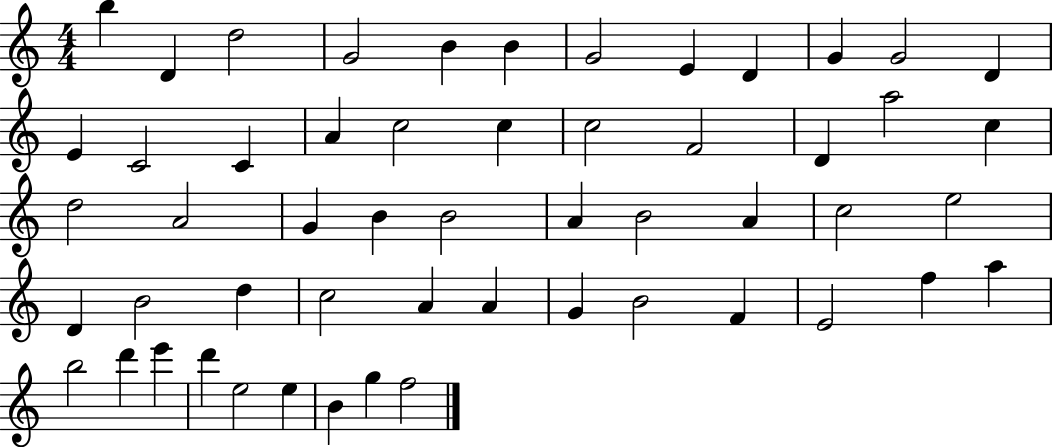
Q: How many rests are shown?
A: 0